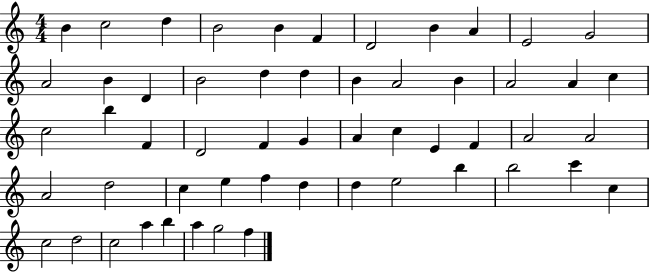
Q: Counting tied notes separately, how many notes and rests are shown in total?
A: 55